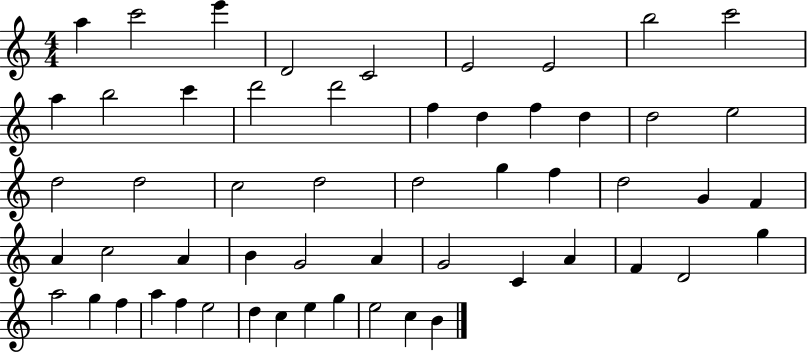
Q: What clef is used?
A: treble